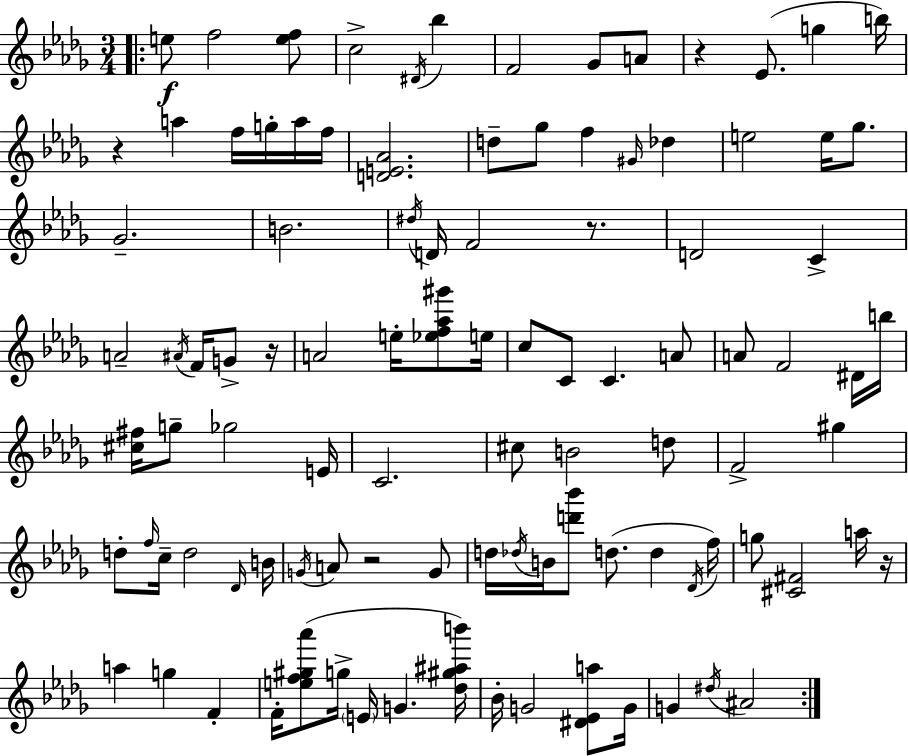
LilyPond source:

{
  \clef treble
  \numericTimeSignature
  \time 3/4
  \key bes \minor
  \repeat volta 2 { \bar ".|:" e''8\f f''2 <e'' f''>8 | c''2-> \acciaccatura { dis'16 } bes''4 | f'2 ges'8 a'8 | r4 ees'8.( g''4 b''16) | \break r4 a''4 f''16 g''16-. a''16 f''16 | <d' e' aes'>2. | d''8-- ges''8 f''4 \grace { gis'16 } des''4 | e''2 e''16 ges''8. | \break ges'2.-- | b'2. | \acciaccatura { dis''16 } d'16 f'2 r8. | d'2 c'4-> | \break a'2-- \acciaccatura { ais'16 } f'16 g'8-> r16 | a'2 e''16-. <ees'' f'' aes'' gis'''>8 e''16 | c''8 c'8 c'4. a'8 | a'8 f'2 dis'16 b''16 | \break <cis'' fis''>16 g''8-- ges''2 e'16 | c'2. | cis''8 b'2 d''8 | f'2-> gis''4 | \break d''8-. \grace { f''16 } c''16-- d''2 \grace { des'16 } b'16 | \acciaccatura { g'16 } a'8 r2 g'8 | d''16 \acciaccatura { des''16 } b'16 <d''' bes'''>8 d''8.( d''4 \acciaccatura { des'16 }) f''16 | g''8 <cis' fis'>2 a''16 r16 | \break a''4 g''4 f'4-. | f'16-. <e'' f'' gis'' aes'''>8( g''16-> \parenthesize e'16 g'4. <des'' gis'' ais'' b'''>16) | bes'16-. g'2 <dis' ees' a''>8 g'16 | g'4 \acciaccatura { dis''16 } ais'2 | \break }
}